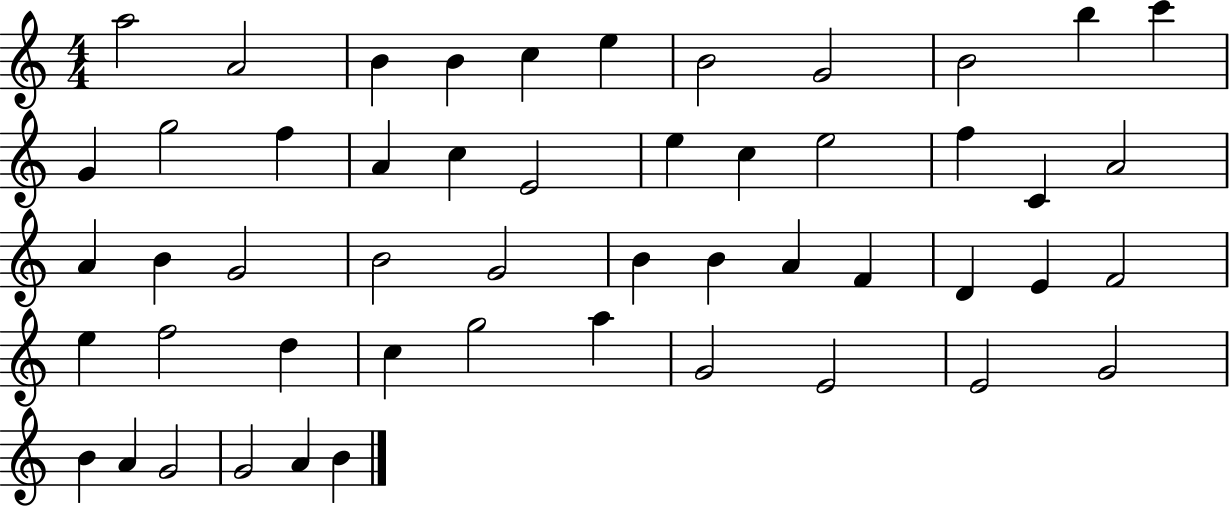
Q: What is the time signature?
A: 4/4